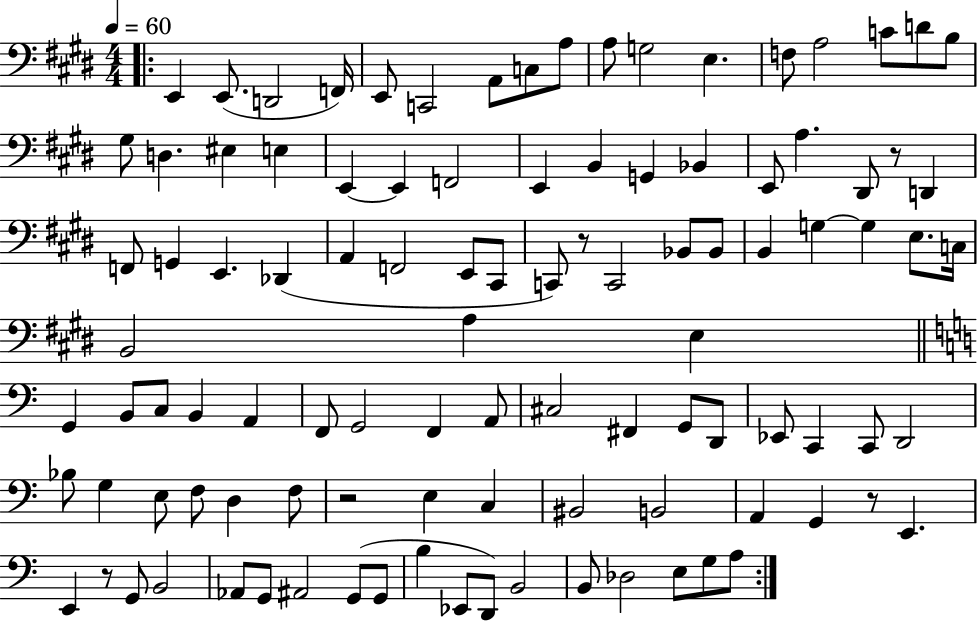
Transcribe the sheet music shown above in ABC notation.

X:1
T:
M:4/4
L:1/8
Q:1/4=60
K:E clef=bass
|: E,,2 (E,,3/2 =D,,4 =F,,/2) | E,, =C,,4 A,, =C, A, | A, =G,4 E,3 | =F, A,4 =C =D B, |
G, =D,3 ^E,2 =E,2 | E,,2- E,,2 =F,,4 | E,,2 B,,2 =G,,2 _B,,2 | E,, A,3 D,, z =D,,2 |
=F,, =G,,2 E,,3 (_D,,2 | A,,2 =F,,4 E,, C,, | =C,,) z =C,,4 _B,, _B,, | B,,2 =G,2- =G,2 E,3/2 =C,/2 |
B,,4 A,2 E,2 ||
K:C clef=bass
G,,2 B,, C, B,,2 A,,2 | F,, G,,4 F,,2 A,, | ^C,4 ^F,,2 G,, D,, | _E,, C,,2 C,, D,,4 |
_B, G,2 E, F, D,2 F, | z4 E,2 C,2 | ^B,,4 =B,,4 | A,,2 G,,2 z E,,3 |
E,,2 z G,, B,,4 | _A,, G,, ^A,,4 (G,, G,, | B,2 _E,, D,,) B,,4 | B,, _D,4 E, G, A, :|